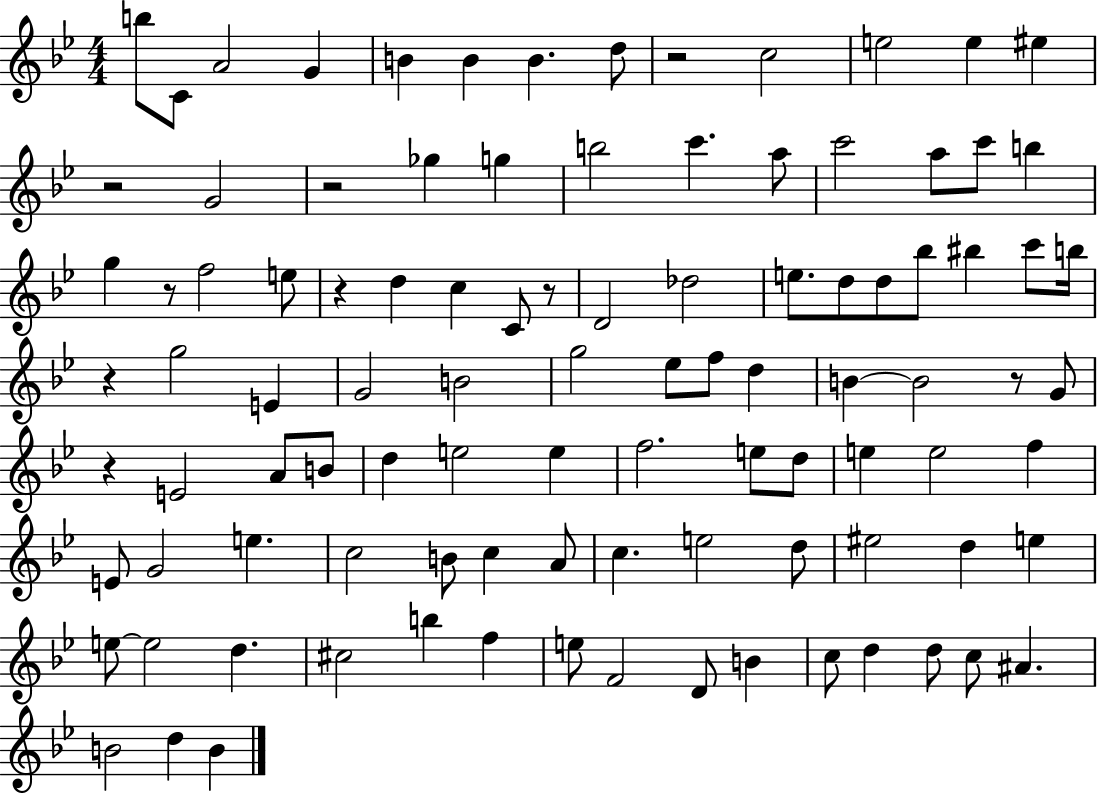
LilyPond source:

{
  \clef treble
  \numericTimeSignature
  \time 4/4
  \key bes \major
  b''8 c'8 a'2 g'4 | b'4 b'4 b'4. d''8 | r2 c''2 | e''2 e''4 eis''4 | \break r2 g'2 | r2 ges''4 g''4 | b''2 c'''4. a''8 | c'''2 a''8 c'''8 b''4 | \break g''4 r8 f''2 e''8 | r4 d''4 c''4 c'8 r8 | d'2 des''2 | e''8. d''8 d''8 bes''8 bis''4 c'''8 b''16 | \break r4 g''2 e'4 | g'2 b'2 | g''2 ees''8 f''8 d''4 | b'4~ b'2 r8 g'8 | \break r4 e'2 a'8 b'8 | d''4 e''2 e''4 | f''2. e''8 d''8 | e''4 e''2 f''4 | \break e'8 g'2 e''4. | c''2 b'8 c''4 a'8 | c''4. e''2 d''8 | eis''2 d''4 e''4 | \break e''8~ e''2 d''4. | cis''2 b''4 f''4 | e''8 f'2 d'8 b'4 | c''8 d''4 d''8 c''8 ais'4. | \break b'2 d''4 b'4 | \bar "|."
}